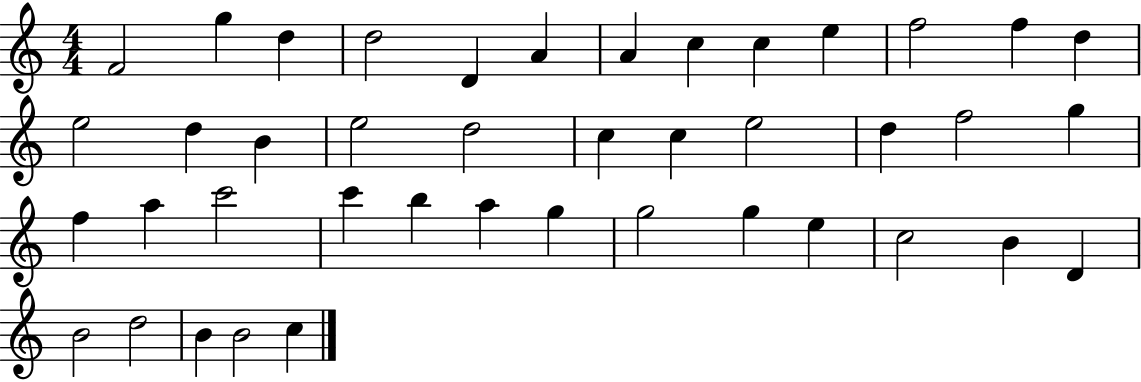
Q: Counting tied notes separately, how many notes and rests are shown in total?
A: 42